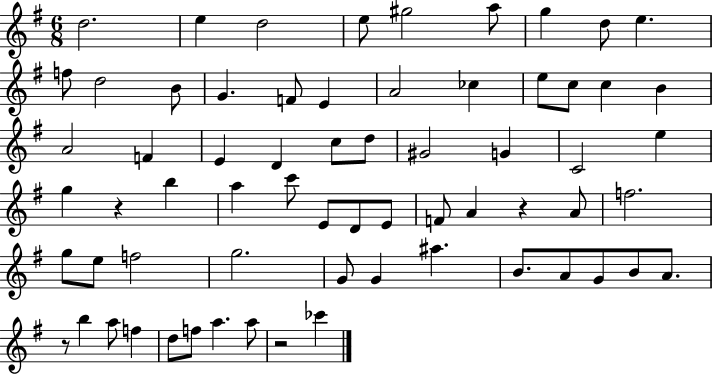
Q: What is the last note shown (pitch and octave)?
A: Cb6